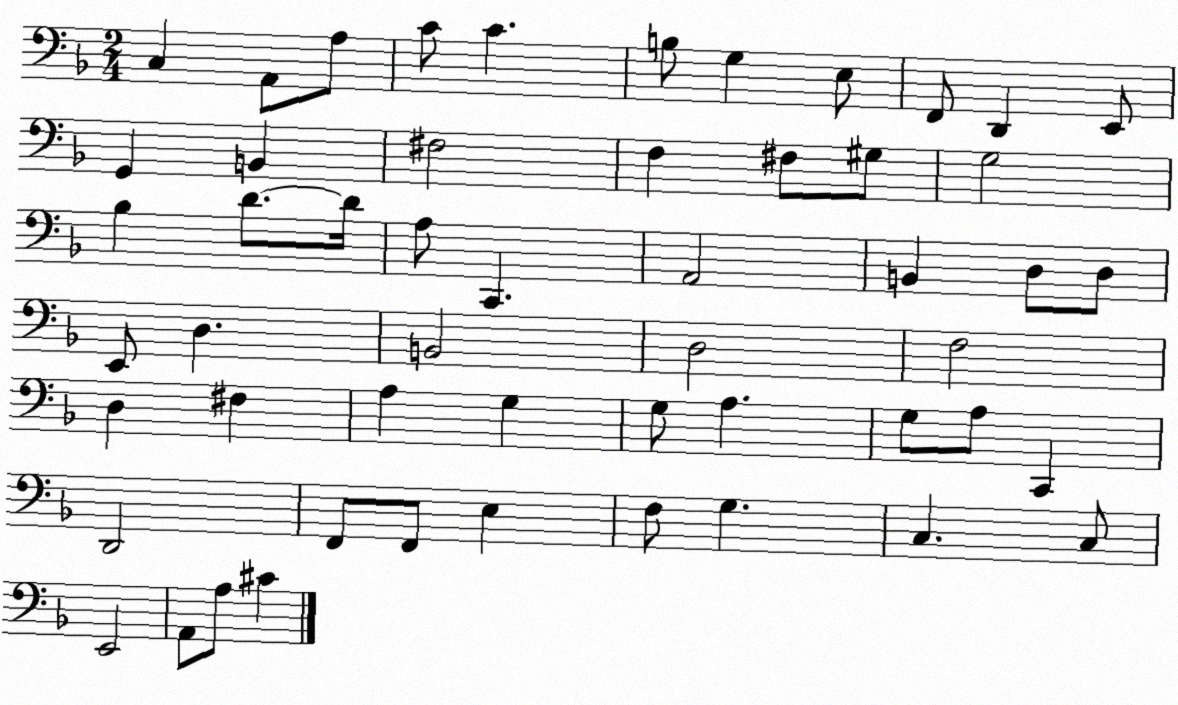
X:1
T:
M:2/4
L:1/8
K:F clef=bass
C,2 A,, A, | C C3 | =B, G,2 E, | F,, D,,2 E,, |
G,,2 =B,,2 | ^F,4 | F,2 ^F, ^G, | G,4 |
B,2 D3/2- D/2 | A, C,,3 | A,,4 | =B,,2 D, D, |
E,, D,3 | =B,,4 | D,4 | F,4 |
D,2 ^F,2 | A,2 G,2 | G, A,3 | G, A, C,,2 |
D,,4 | F,, F,, E,2 | F, G,3 | C,3 C, |
E,,4 | A,, A, ^C2 |]